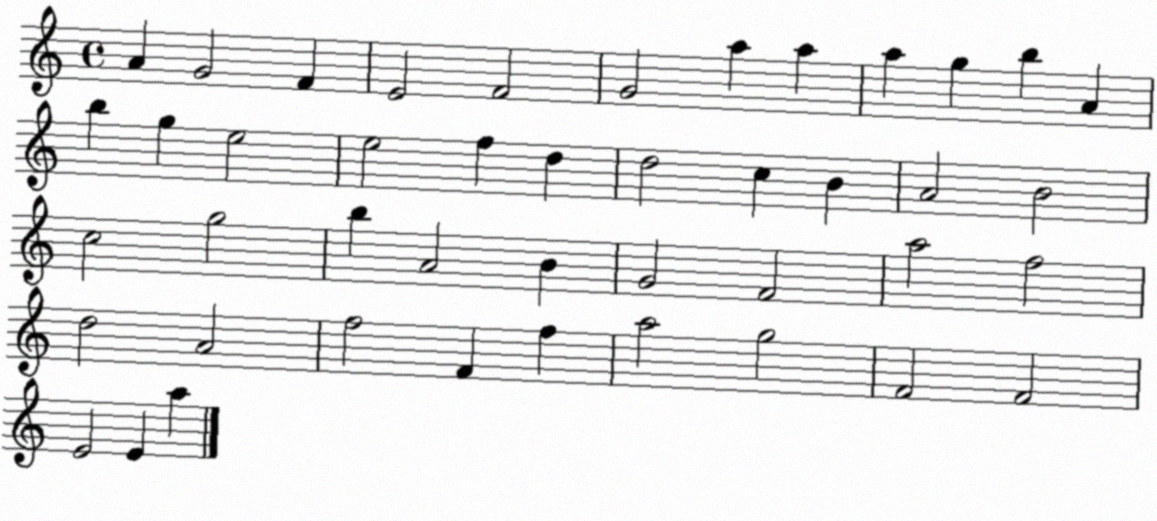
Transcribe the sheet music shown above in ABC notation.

X:1
T:
M:C
L:1/8
K:C
A2 G4 F2 | E4 F4 | G4 a2 a2 | a2 g2 b2 A2 |
b2 g2 e4 | e4 f2 d2 | d4 c2 B2 | A4 B4 |
c4 g4 | b2 A4 B2 | G4 F4 | a4 f4 |
d4 A4 | f4 F2 f2 | a4 g4 | F4 F4 |
E4 E2 a2 |]